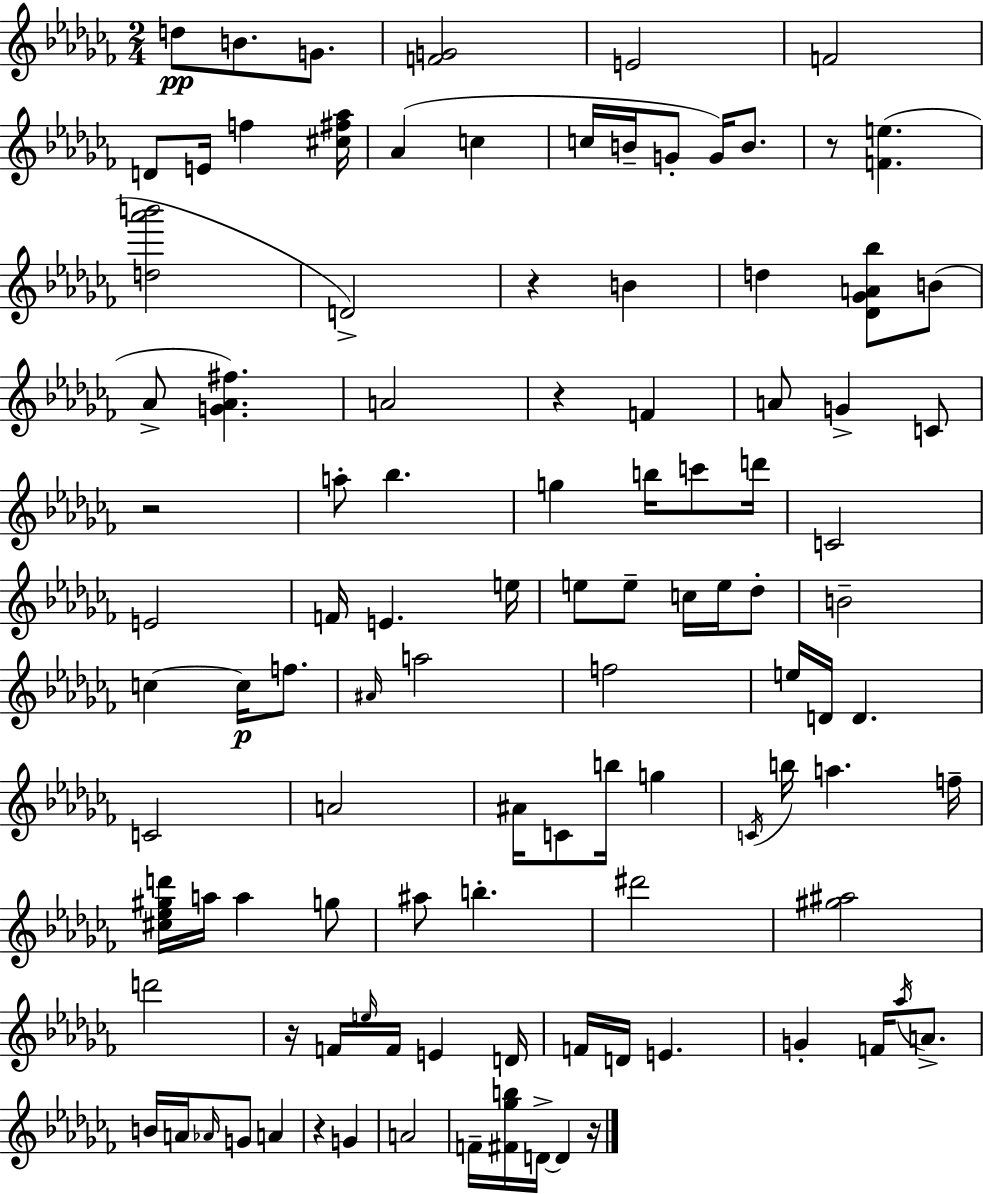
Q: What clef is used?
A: treble